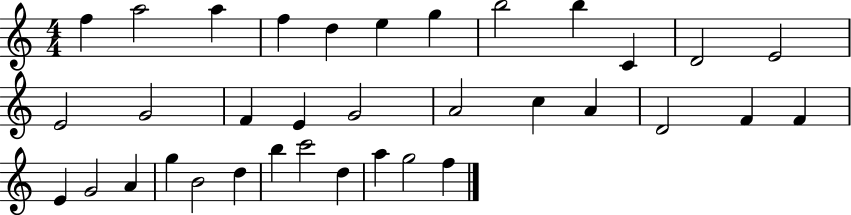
F5/q A5/h A5/q F5/q D5/q E5/q G5/q B5/h B5/q C4/q D4/h E4/h E4/h G4/h F4/q E4/q G4/h A4/h C5/q A4/q D4/h F4/q F4/q E4/q G4/h A4/q G5/q B4/h D5/q B5/q C6/h D5/q A5/q G5/h F5/q